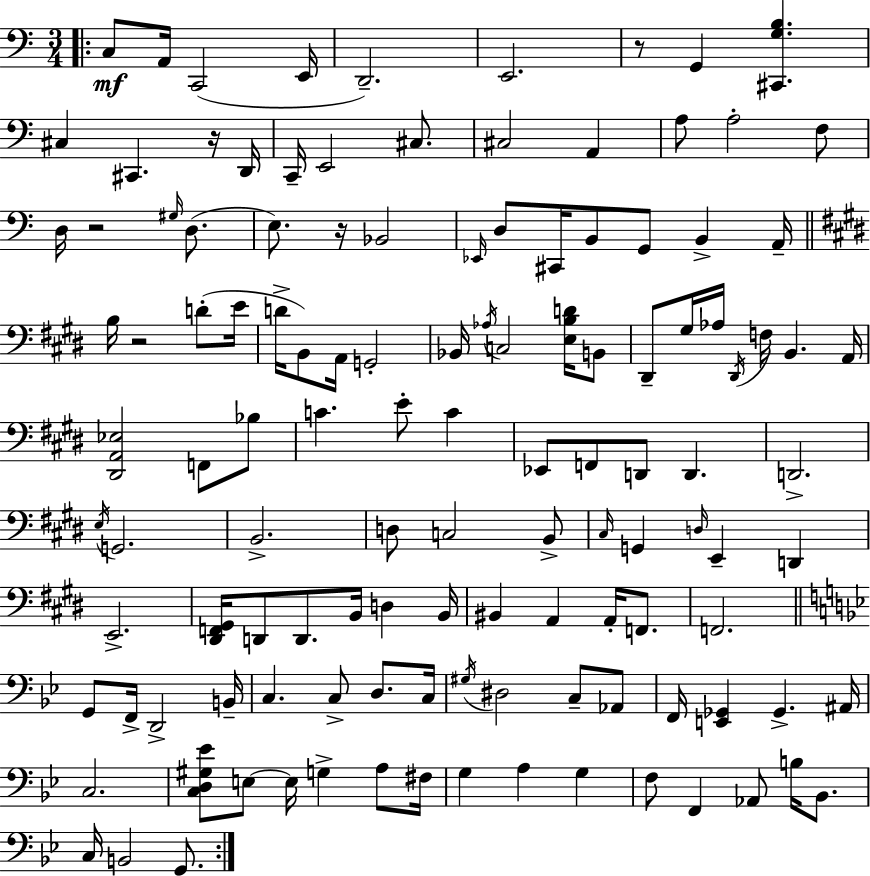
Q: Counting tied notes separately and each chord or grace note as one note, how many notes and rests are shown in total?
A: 123